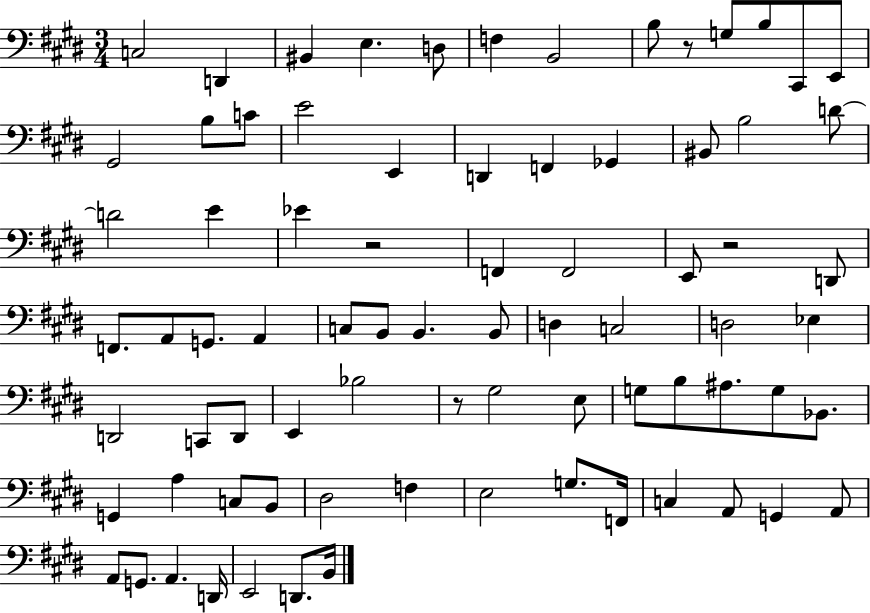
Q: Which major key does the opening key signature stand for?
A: E major